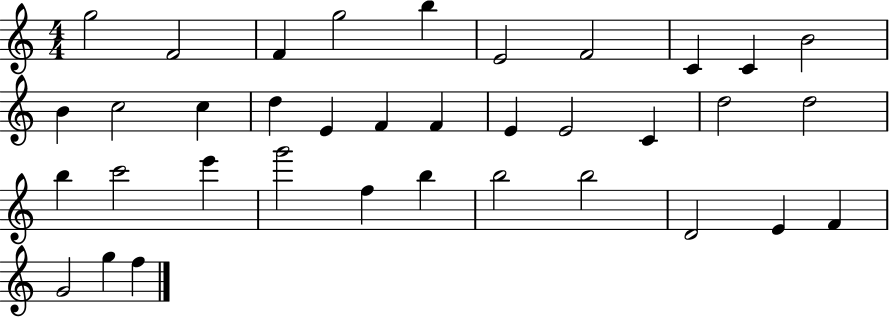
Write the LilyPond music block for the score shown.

{
  \clef treble
  \numericTimeSignature
  \time 4/4
  \key c \major
  g''2 f'2 | f'4 g''2 b''4 | e'2 f'2 | c'4 c'4 b'2 | \break b'4 c''2 c''4 | d''4 e'4 f'4 f'4 | e'4 e'2 c'4 | d''2 d''2 | \break b''4 c'''2 e'''4 | g'''2 f''4 b''4 | b''2 b''2 | d'2 e'4 f'4 | \break g'2 g''4 f''4 | \bar "|."
}